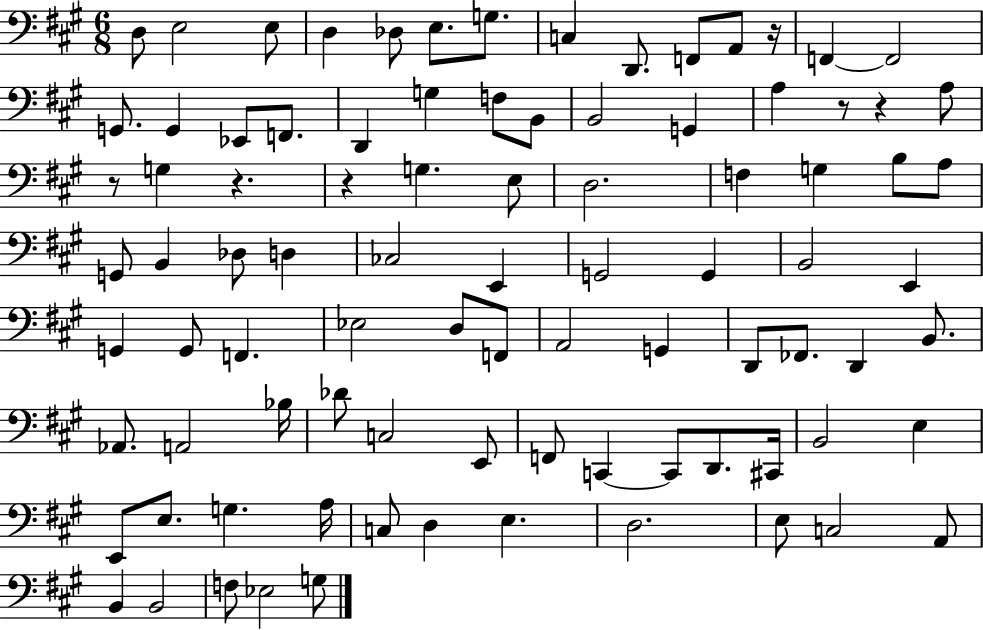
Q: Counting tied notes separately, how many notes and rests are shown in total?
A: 90